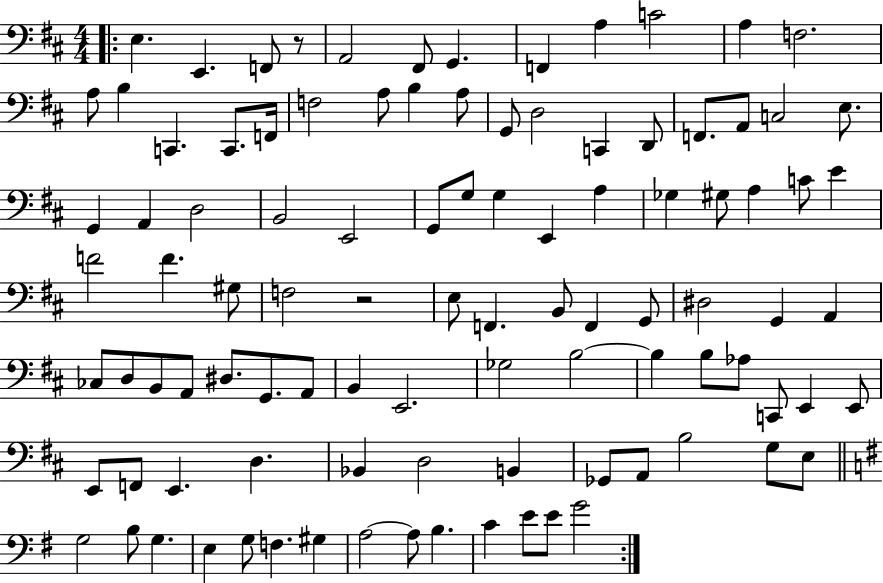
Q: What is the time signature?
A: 4/4